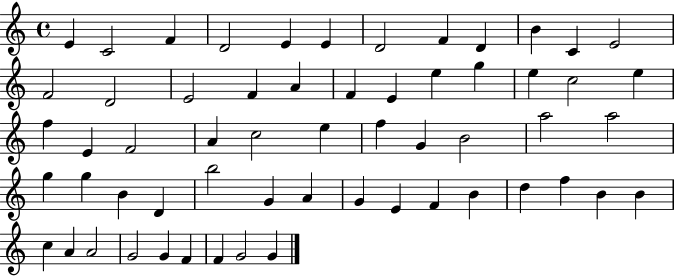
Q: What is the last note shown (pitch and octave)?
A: G4